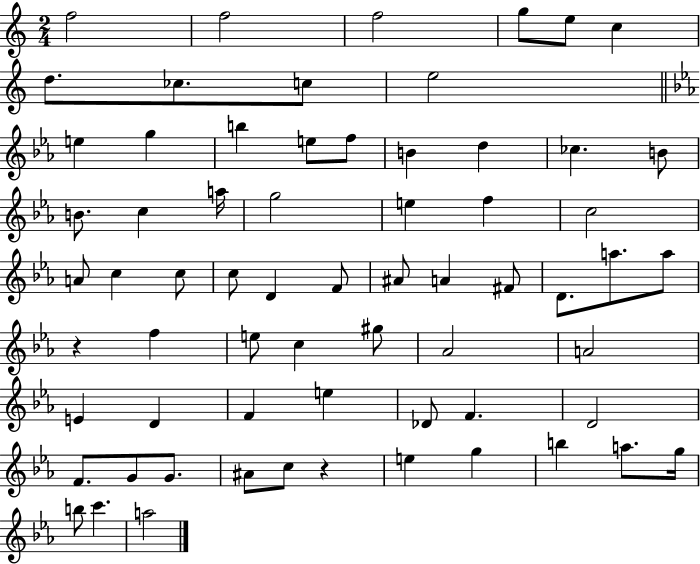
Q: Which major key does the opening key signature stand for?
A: C major